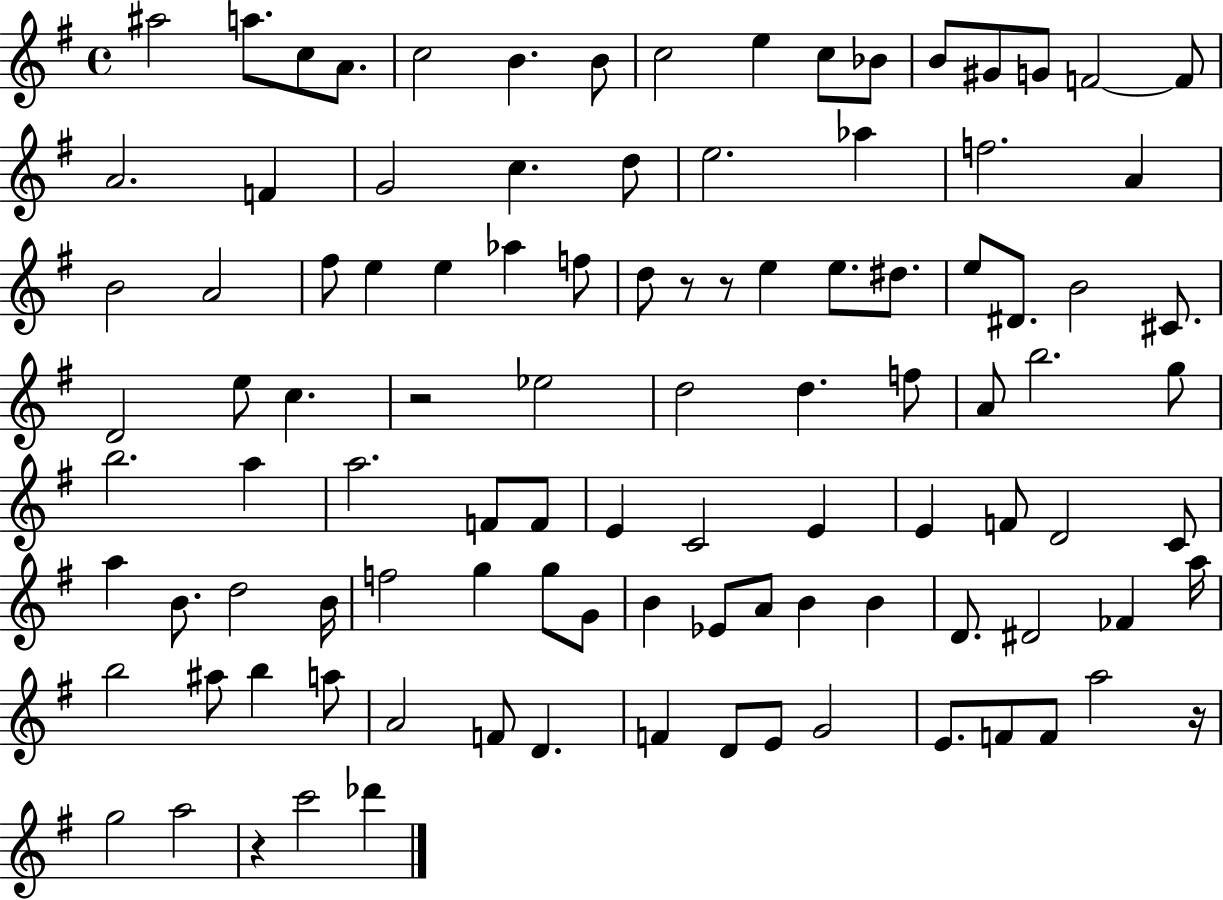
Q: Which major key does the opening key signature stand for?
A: G major